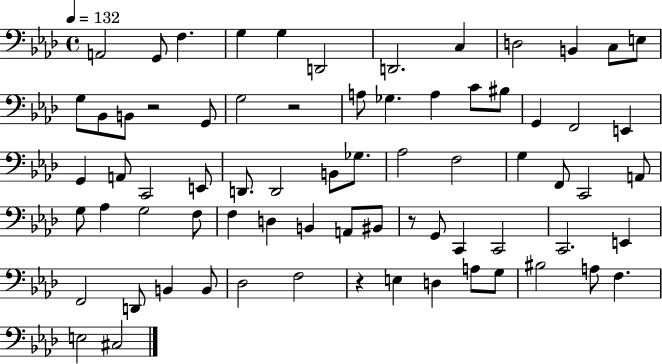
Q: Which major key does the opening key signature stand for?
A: Ab major